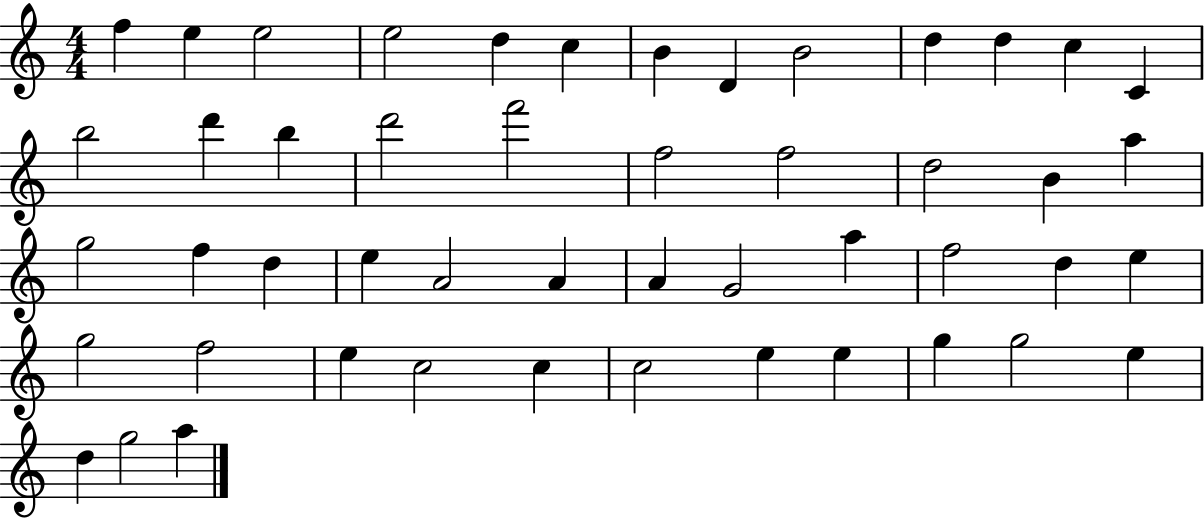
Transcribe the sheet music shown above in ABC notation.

X:1
T:
M:4/4
L:1/8
K:C
f2 e2 e4 | e4 d2 c2 | B2 D2 B4 | d2 d2 c2 C2 |
b4 d'2 b2 | d'4 f'4 | f4 f4 | d4 B2 a2 |
g4 f2 d2 | e2 A4 A2 | A2 G4 a2 | f4 d2 e2 |
g4 f4 | e2 c4 c2 | c4 e2 e2 | g2 g4 e2 |
d2 g4 a2 |]